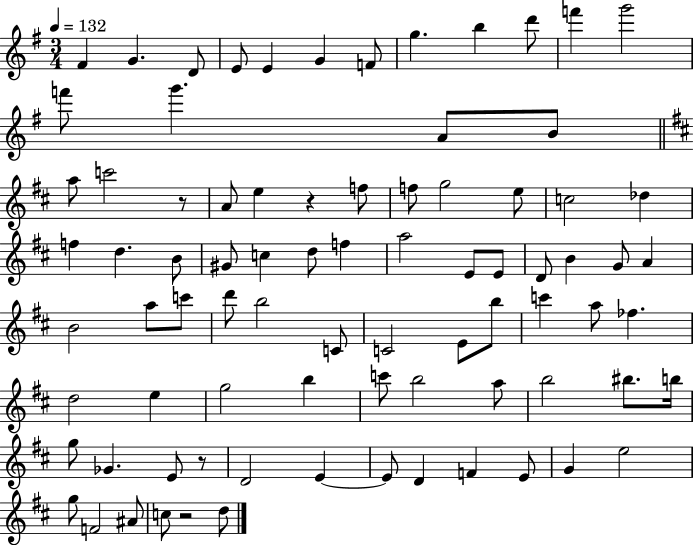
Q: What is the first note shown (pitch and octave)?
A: F#4